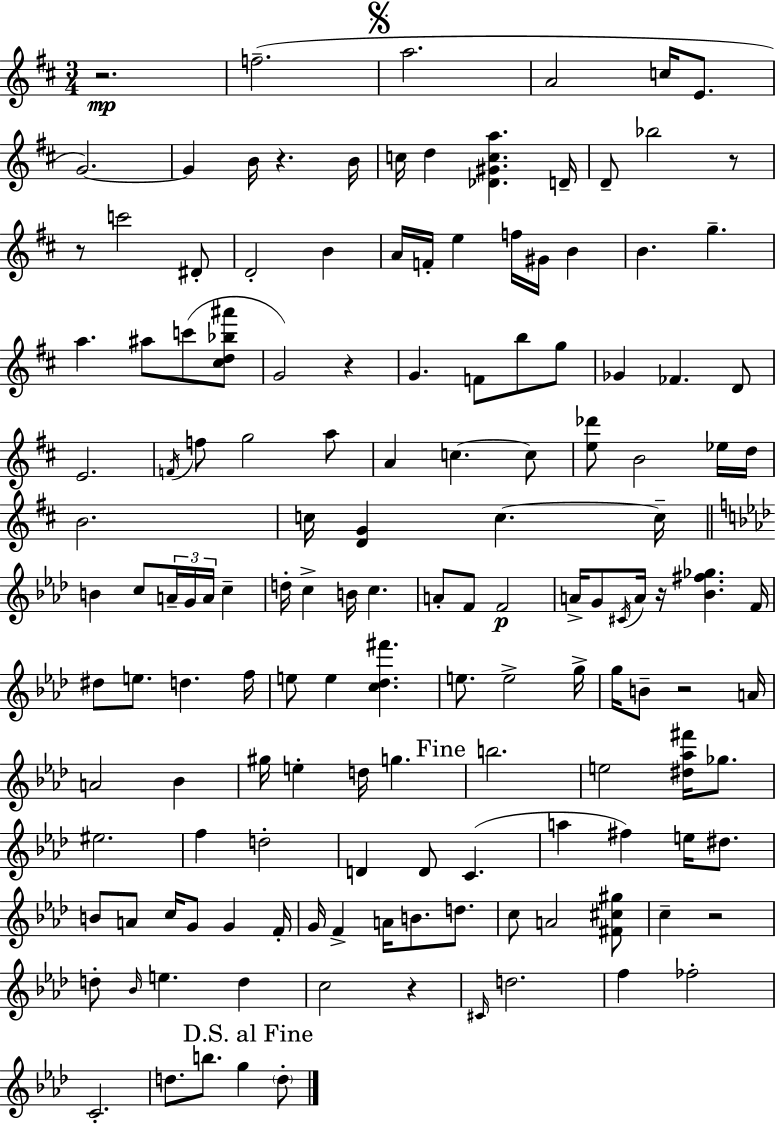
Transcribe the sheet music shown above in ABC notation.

X:1
T:
M:3/4
L:1/8
K:D
!mp!z6 | (!tenuto!=f6 !segno!| a6 | A4 =c/2 E3/2 |
G6-) | G2 B/2 z3 B/2 | =c/2 d2 [_D^G=ca]3 !tenuto!=D/2 | !tenuto!D _b4 z |
z =c'4 .^D | .D4 B2 | A/2 .=F/2 e2 =f/2 ^G/2 B2 | B3 !tenuto!g3 |
a3 ^a (=c' [^cd_b^a'] | G4) z2 | G3 =F b g | _G2 _F3 D |
E6 | {/=F/2} =f g4 a | A2 =c3- =c | [e_d'] B4 _e/2 =d/2 |
B6 | =c/2 [DG]2 =c3- !tenuto!=c/2 ||
K:Ab
=B2 c (3!tenuto!=A/2 G/2 =A/2 !tenuto!c2 | .=d/2 !accent!c2 =B/2 c3 | .=A F !p!F4 | !accent!=A/2 G {/^C/2} =A/2 z/2 [B^f_g]3 =F/2 |
^d =e3/2 =d3 f/2 | =e =e2 [cd^f']3 | =e3/2 !accent!=e4 !accent!g/2 | g/2 !tenuto!=B z4 =A/2 |
=A4 B2 | ^g/2 .=e2 =d/2 =g3 "^Fine"| =b6 | =e4 [^da^f']/2 _g3/2 |
^e6 | f2 .=d4 | =D2 =D (C3 | =a2 ^f2) =e/2 ^d3/2 |
=B =A c/2 G G2 .F/2 | G/2 !accent!F2 =A/2 =B3/2 =d3/2 | c =A4 [^F^c^g] | !tenuto!c2 z4 |
.=d {B/2} =e3 =d2 | c4 z2 | {^C/2} =d6 | f2 ._f4 |
.C6 | =d3/2 =b3/2 g2 .=d "^D.S. al Fine"|]